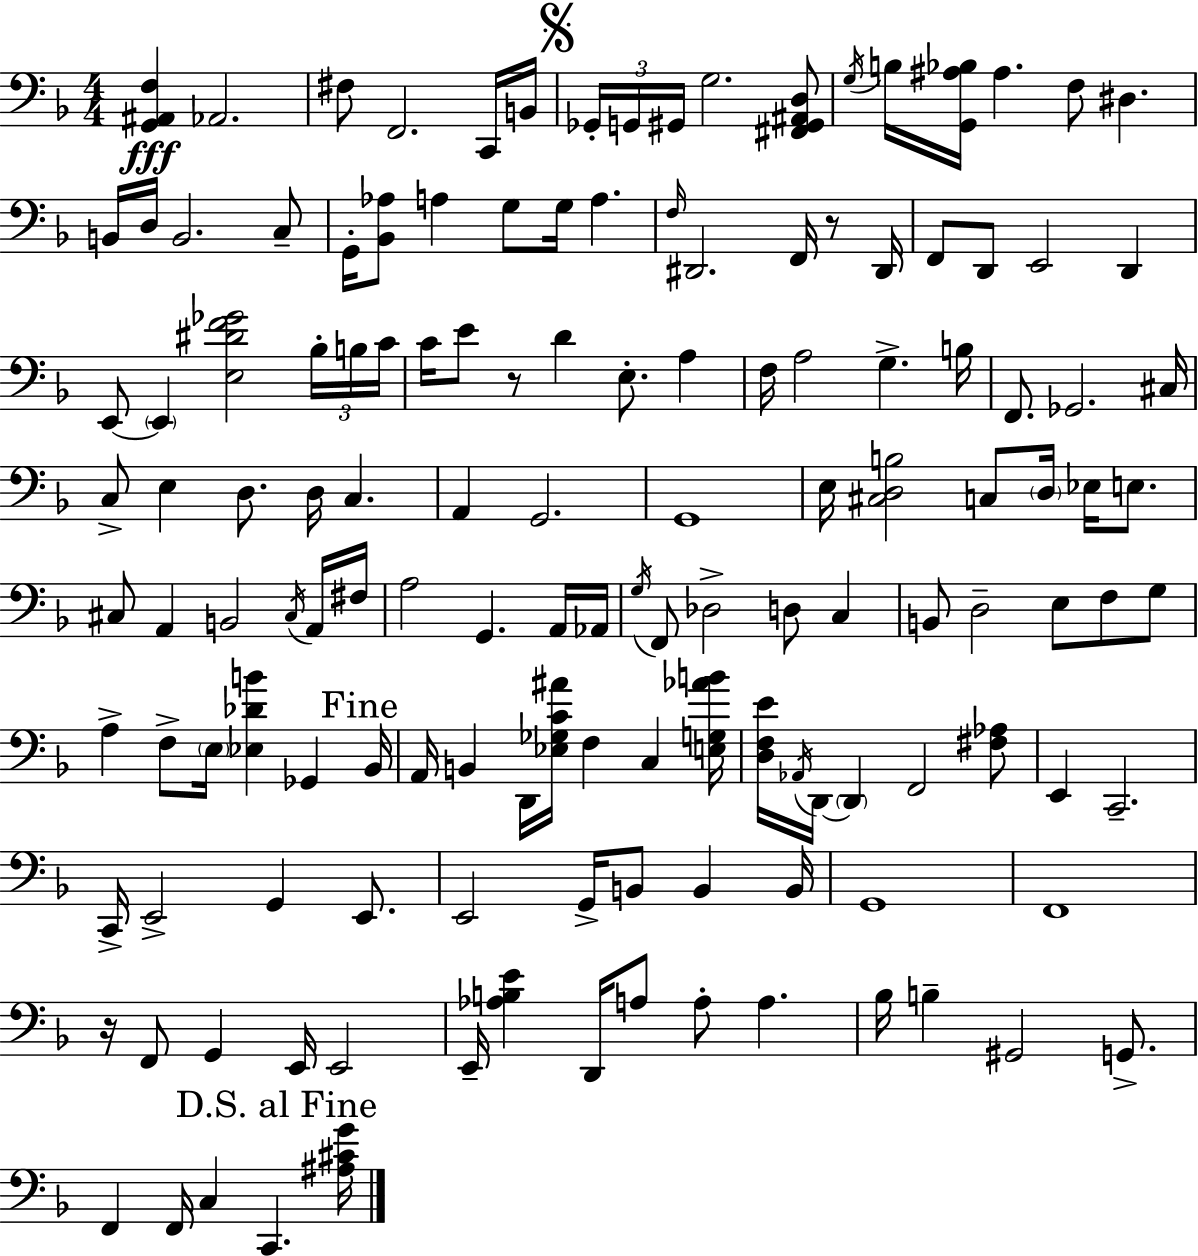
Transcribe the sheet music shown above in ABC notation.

X:1
T:
M:4/4
L:1/8
K:F clef=bass
!fff![G,,^A,,F,]2 _A,,6 | ^F, =F,,6 C,,/2 =B,,/2 !segno!| (3._G,,/2 =G,,/2 ^G,,/2 =G,6 [^F,,^G,,^A,,D,] | {/G,/2} =B,/2 [G,,^A,_B,]/2 ^A,3 F, ^D,3 |
=B,,/2 D,/2 =B,,6 !tenuto!C, | .G,,/2 [B,,_A,] =A,2 G, G,/2 =A,3 | {F,/2} ^D,,6 F,,/2 z ^D,,/2 | F,, D,, E,,4 D,,2 |
E,,- E,,2 [E,^DF_G]4 (3.B,/2 =B,/2 C/2 | C/2 E z D2 .E,3/2 A,2 | F,/2 A,4 !accent!G,3 =B,/2 | F,,3/2 _G,,6 ^C,/2 |
!accent!C, E,2 D,3/2 D,/2 C,3 | A,,2 G,,6 | G,,8 | E,/2 [^C,D,=B,]4 =C, D,/2 _E,/2 =E,3/2 |
^C, A,,2 =B,,4 {/^C,/2} A,,/2 ^F,/2 | A,4 G,,3 A,,/2 _A,,/2 | {/G,/2} F,, !accent!_D,4 =D, C,2 | =B,, !tenuto!D,4 E, F, G, |
!accent!A,2 !accent!F, E,/2 [_E,_D=B]2 _G,,2 _B,,/2 "^Fine"| A,,/2 =B,,2 D,,/2 [_E,_G,C^A]/2 F,2 C,2 [=E,=G,_A=B]/2 | [D,F,E]/2 {/_A,,/2} D,,/2- D,,2 F,,4 [^F,_A,] | E,,2 !tenuto!C,,6 |
!accent!C,,/2 !accent!E,,4 G,,2 E,,3/2 | E,,4 !accent!G,,/2 =B,, =B,,2 =B,,/2 | G,,8 | F,,8 |
z/2 F,, G,,2 E,,/2 E,,4 | !tenuto!E,,/2 [_A,=B,E]2 D,,/2 =A, .=A, =A,3 | B,/2 !tenuto!=B,2 ^G,,4 !accent!=G,,3/2 | F,,2 F,,/2 C,2 C,,3 [^A,^CG]/2 "^D.S. al Fine"|]